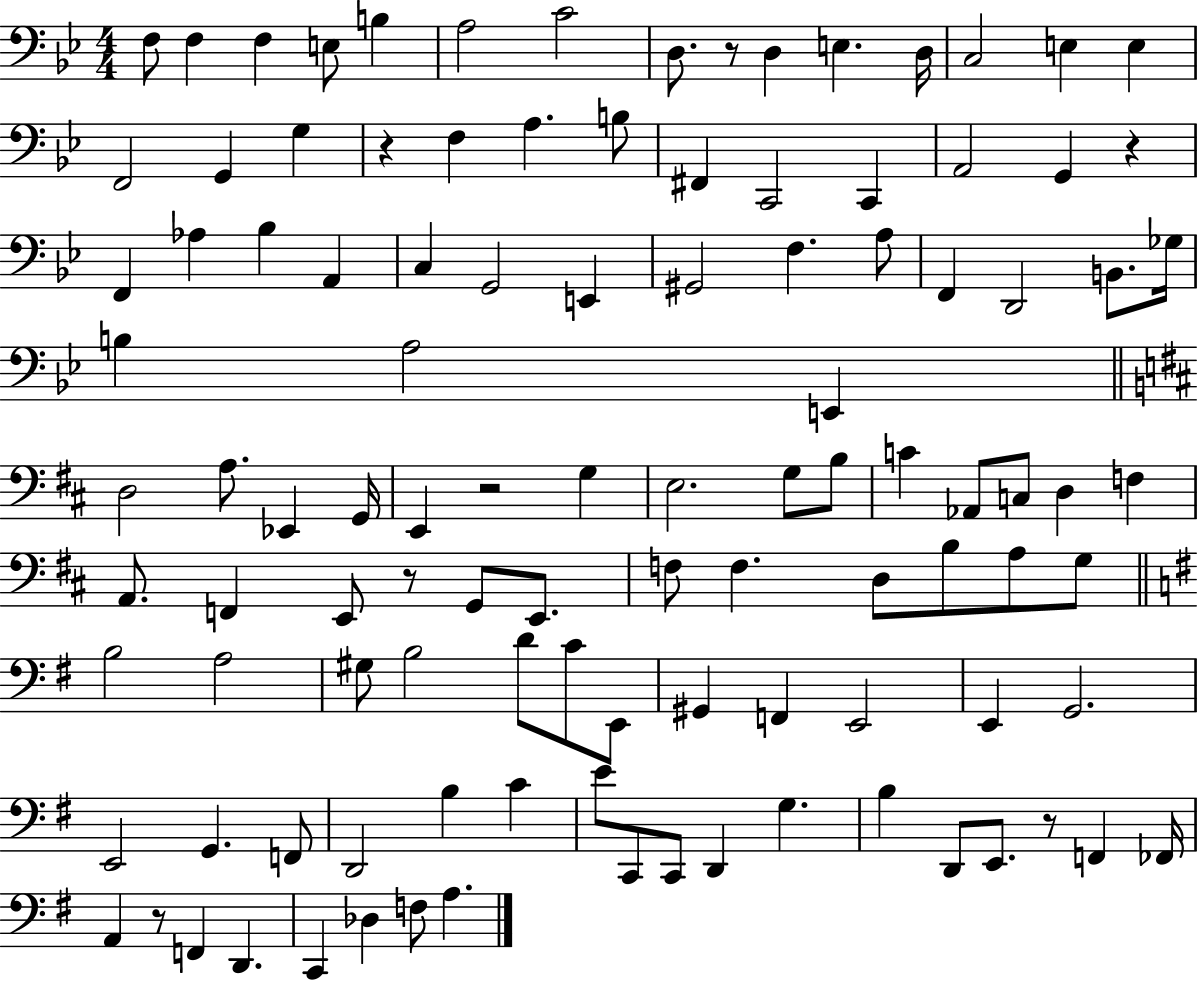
F3/e F3/q F3/q E3/e B3/q A3/h C4/h D3/e. R/e D3/q E3/q. D3/s C3/h E3/q E3/q F2/h G2/q G3/q R/q F3/q A3/q. B3/e F#2/q C2/h C2/q A2/h G2/q R/q F2/q Ab3/q Bb3/q A2/q C3/q G2/h E2/q G#2/h F3/q. A3/e F2/q D2/h B2/e. Gb3/s B3/q A3/h E2/q D3/h A3/e. Eb2/q G2/s E2/q R/h G3/q E3/h. G3/e B3/e C4/q Ab2/e C3/e D3/q F3/q A2/e. F2/q E2/e R/e G2/e E2/e. F3/e F3/q. D3/e B3/e A3/e G3/e B3/h A3/h G#3/e B3/h D4/e C4/e E2/e G#2/q F2/q E2/h E2/q G2/h. E2/h G2/q. F2/e D2/h B3/q C4/q E4/e C2/e C2/e D2/q G3/q. B3/q D2/e E2/e. R/e F2/q Fb2/s A2/q R/e F2/q D2/q. C2/q Db3/q F3/e A3/q.